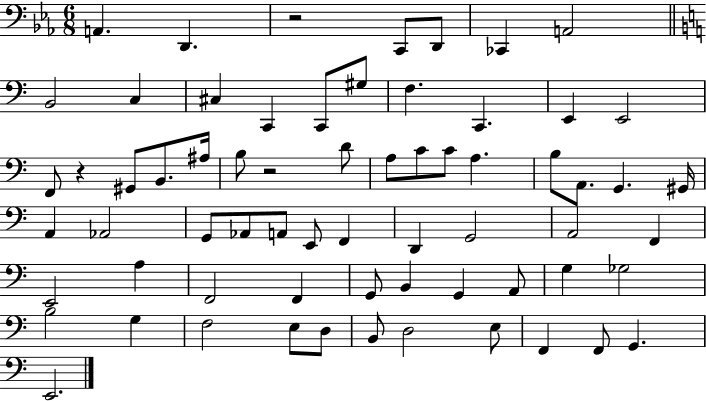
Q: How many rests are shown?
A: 3